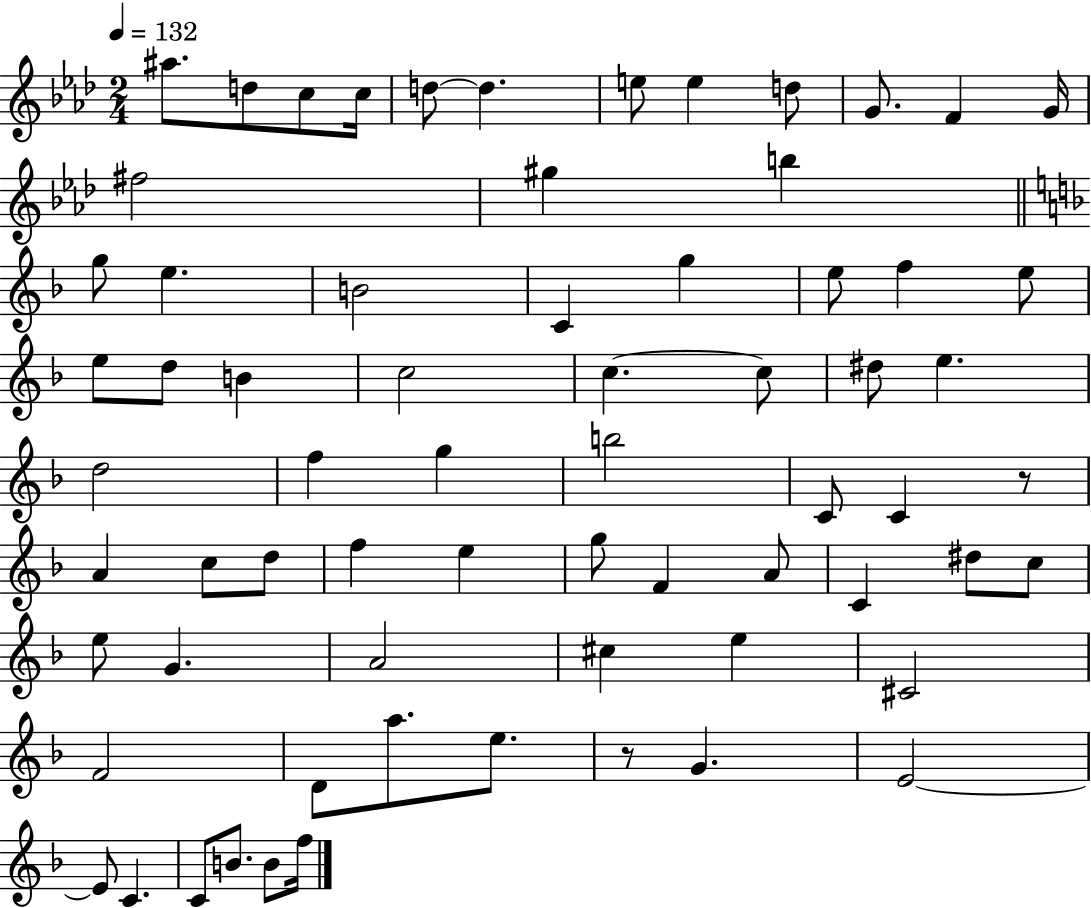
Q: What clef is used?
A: treble